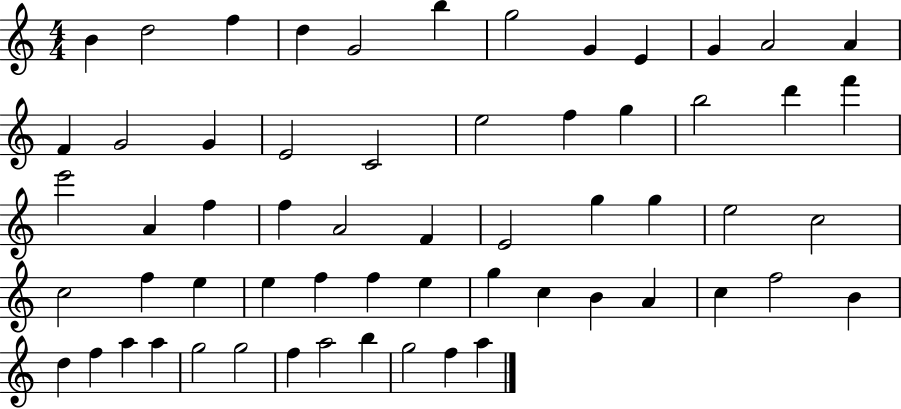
{
  \clef treble
  \numericTimeSignature
  \time 4/4
  \key c \major
  b'4 d''2 f''4 | d''4 g'2 b''4 | g''2 g'4 e'4 | g'4 a'2 a'4 | \break f'4 g'2 g'4 | e'2 c'2 | e''2 f''4 g''4 | b''2 d'''4 f'''4 | \break e'''2 a'4 f''4 | f''4 a'2 f'4 | e'2 g''4 g''4 | e''2 c''2 | \break c''2 f''4 e''4 | e''4 f''4 f''4 e''4 | g''4 c''4 b'4 a'4 | c''4 f''2 b'4 | \break d''4 f''4 a''4 a''4 | g''2 g''2 | f''4 a''2 b''4 | g''2 f''4 a''4 | \break \bar "|."
}